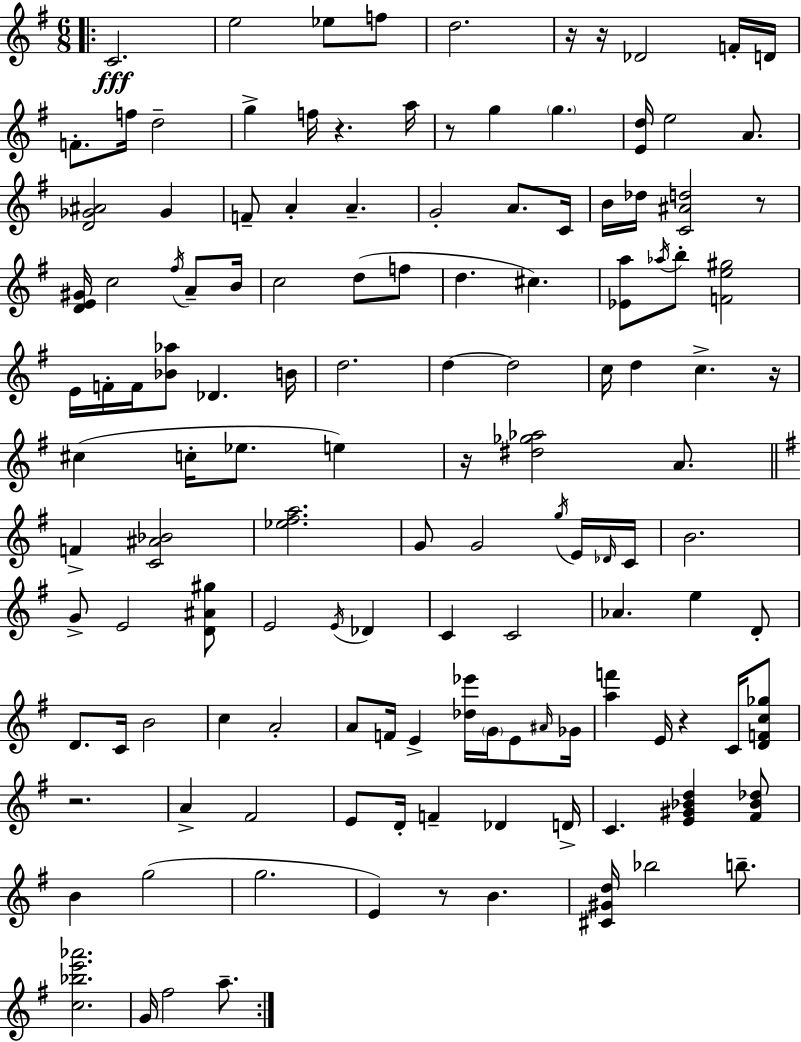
X:1
T:
M:6/8
L:1/8
K:G
|: !fff!C6 | e4 _e =f | d6 | z/2 z/2 _D4 .=F/2 =D/2 |
.=F3/2 =f/2 !tenuto!d4 | !accent!g2 =f/2 z3 a/2 | z g2 g3 | [Ed]/2 e4 A3/2 |
[D_G^A]4 _G2 | !tenuto!=F .A2 !tenuto!A3 | .G4 A3/2 C/2 | B/2 _d/2 [C^A=d]4 z |
[DE^G]/2 c4 {/f/2} !tenuto!A B/2 | c4 (d =f | d3 ^c3) | [_Ea] {/_a/2} .b [=F=e^g]4 |
E/2 .=F/2 =F/2 [_B_a] _D3 =B/2 | d6 | d2- d4 | c/2 d2 !accent!c3 z/2 |
(^c2 .=c/2 _e3/2 =e2) | z/2 [^d_g_a]4 =A3/2 ||
K:G
!accent!=F2 [C^A_B]4 | [_efa]6 | G G4 {/g/2} E/2 {_D/2} C/2 | B6 |
!accent!G E4 [D^A^g] | E4 {/E/2} _D2 | C2 C4 | _A3 e2 .D |
D3/2 C/2 B4 | c2 .A4 | A =F/2 !accent!E2 [_d_e']/2 G/2 =E {^A/2} _G/2 | [a=f']2 E/2 z2 C/2 [D=Fc_g] |
z6 | !accent!A2 F4 | E .D/2 !tenuto!=F2 _D2 !accent!=D/2 | C3 [E^G_Bd]2 [F_B_d] |
B2 (g4 | g6 | E2) z B3 | [^C^Gd]/2 _b4 !tenuto!=b3/2 |
[c_be'_a']6 | G/2 f4 !tenuto!a3/2 :|